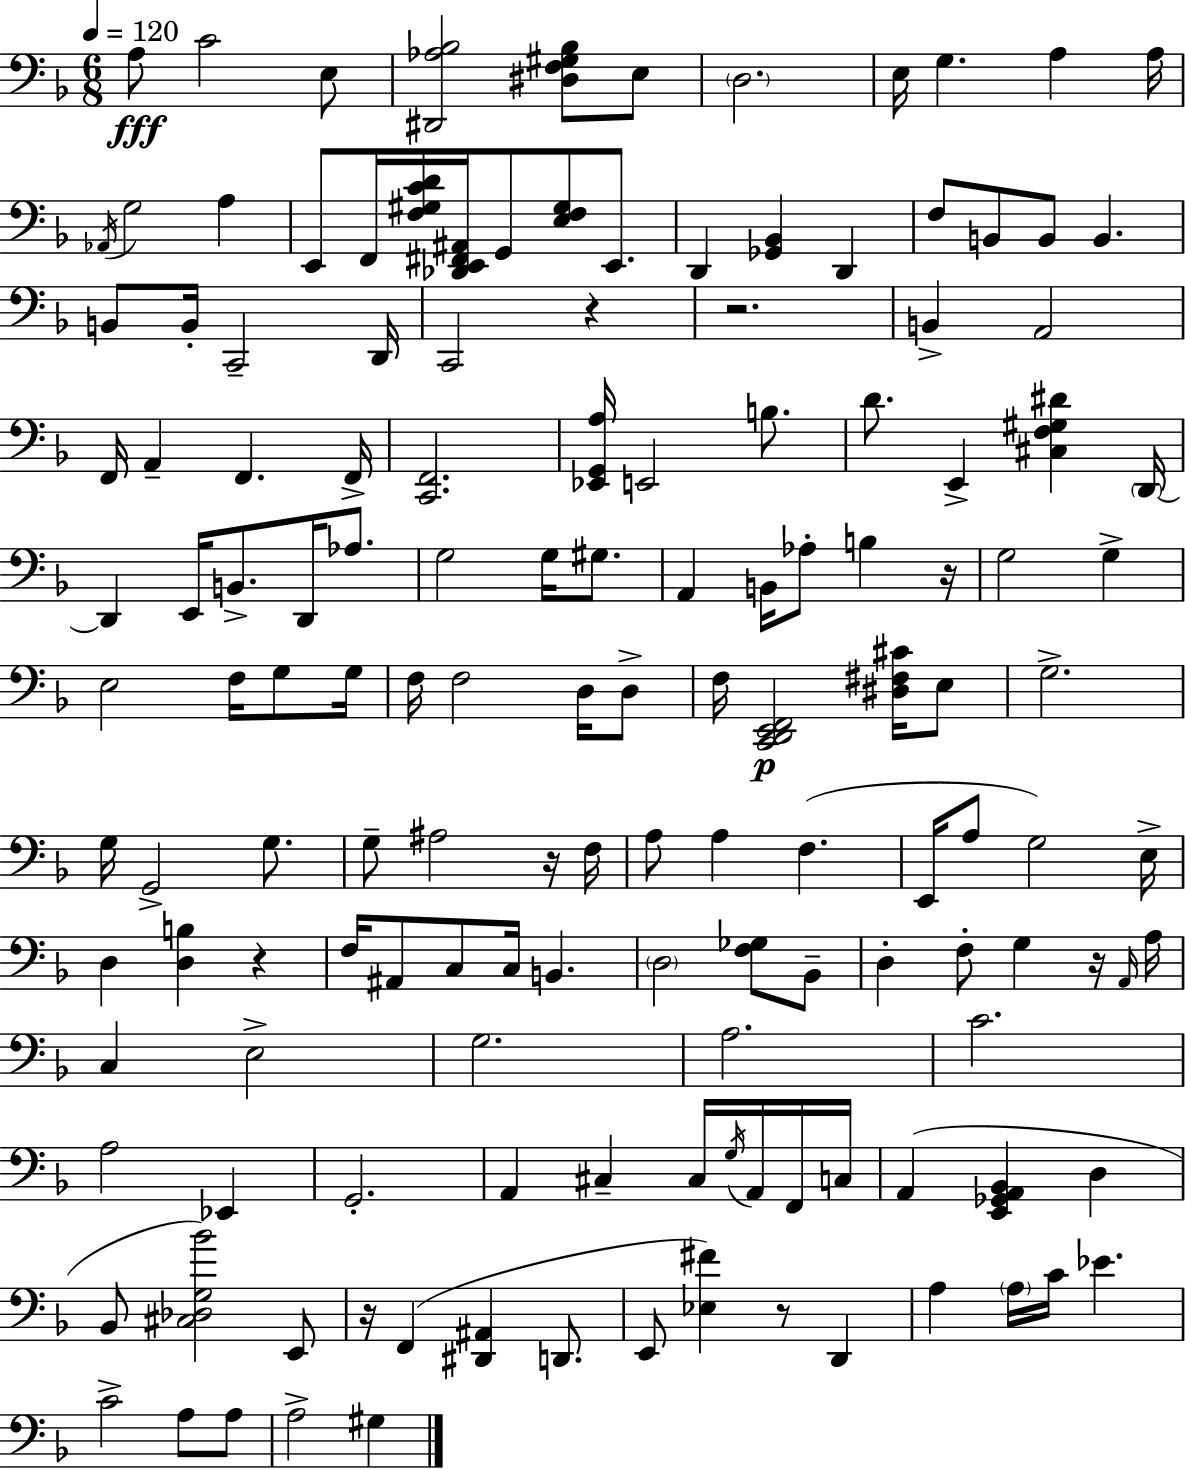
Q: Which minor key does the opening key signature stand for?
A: D minor